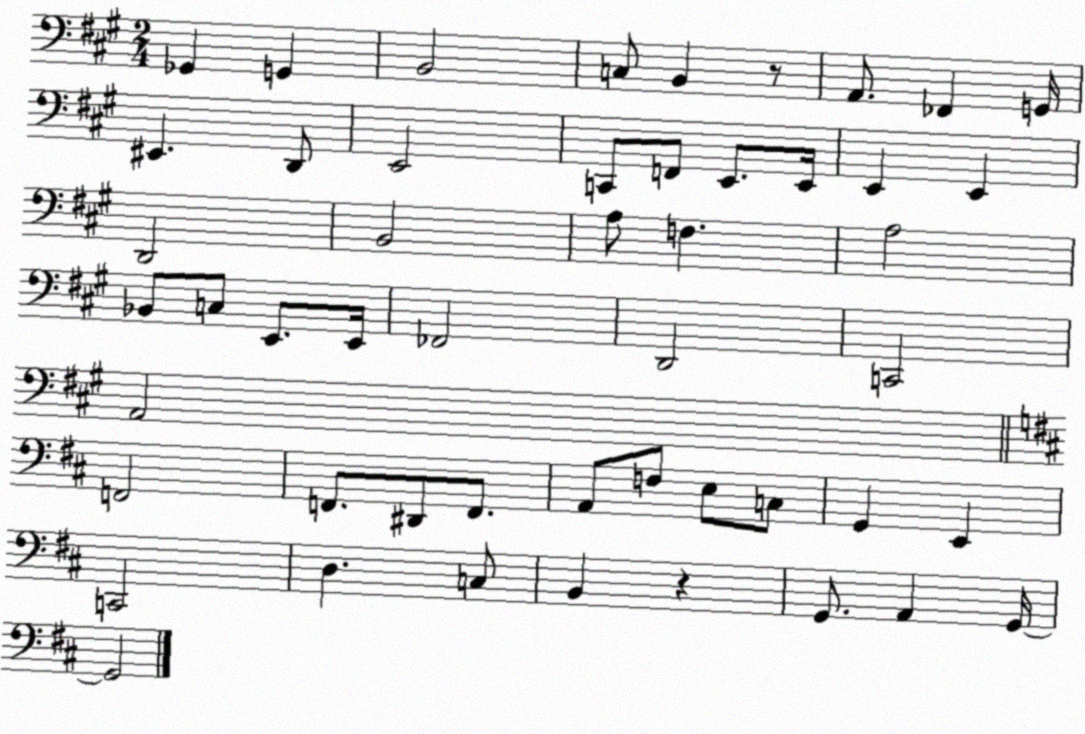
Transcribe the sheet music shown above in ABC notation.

X:1
T:
M:2/4
L:1/8
K:A clef=bass
_G,,2 =G,,2 | B,,4 | =C, B,,2 z | A,,3/2 _F,,2 =G,,/2 |
^E,,3 D,, | E,,4 | =C,, =F,, E,,3/2 E,,/2 | E,,2 E,,2 |
D,,4 | B,,4 | A, =F,3 | A,4 |
_B,, =C, E,,3/2 E,,/2 | _F,,4 | D,,4 | =C,,4 |
A,,4 ||
K:D clef=bass
=F,,4 | =F,,3/2 ^D,, =F,,3/2 | A,, =F, E, =C, | G,,2 E,,2 |
=C,,4 | D,3 =C, | B,,2 z2 | G,,3/2 A,,2 G,,/2- |
G,,4 |]